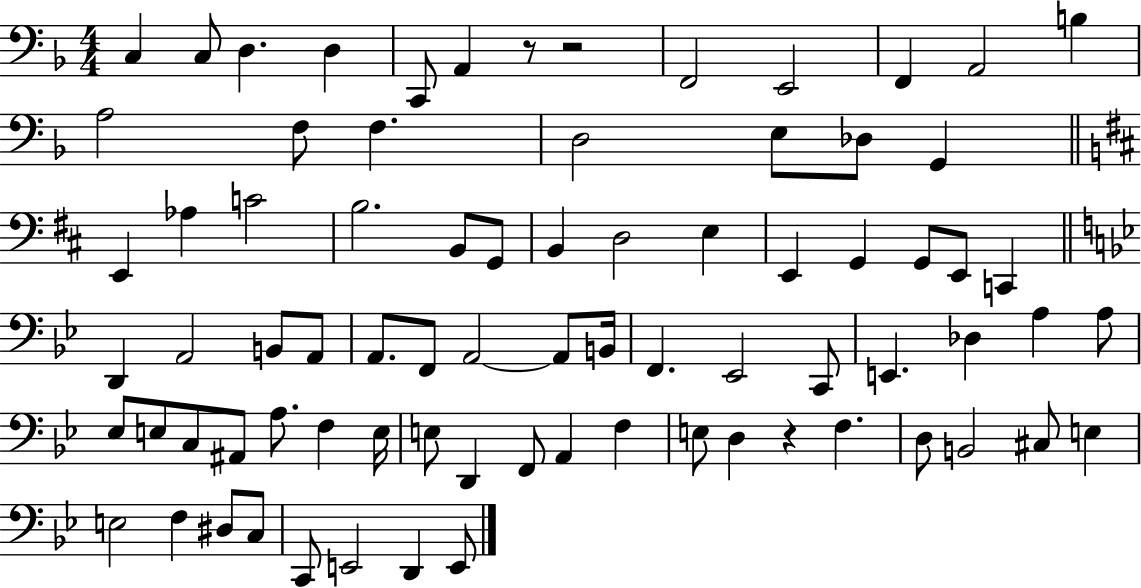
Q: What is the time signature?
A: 4/4